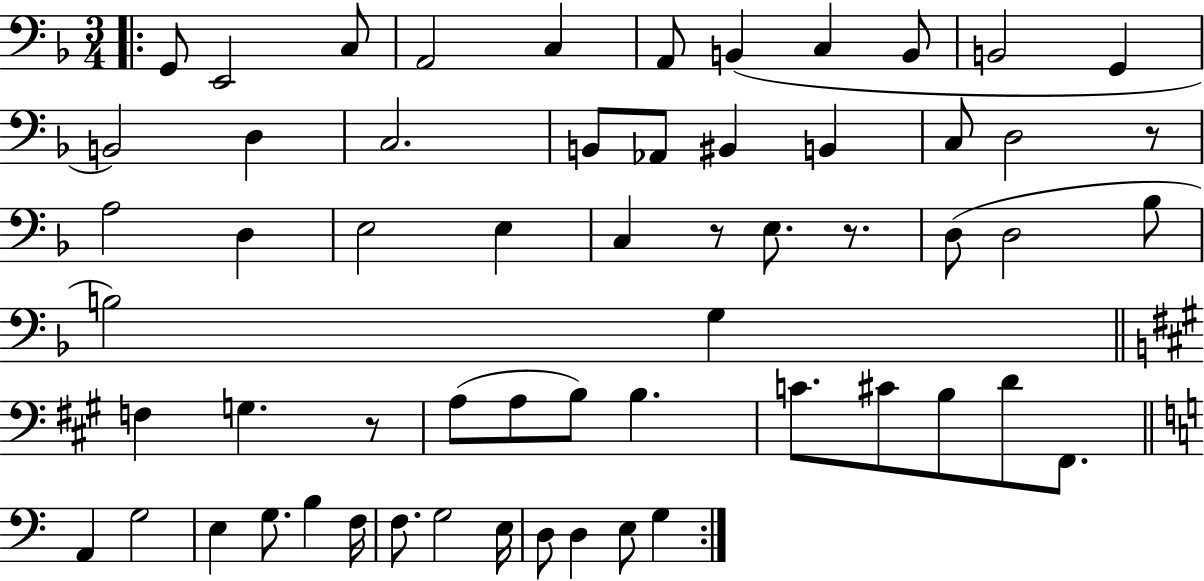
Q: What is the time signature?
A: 3/4